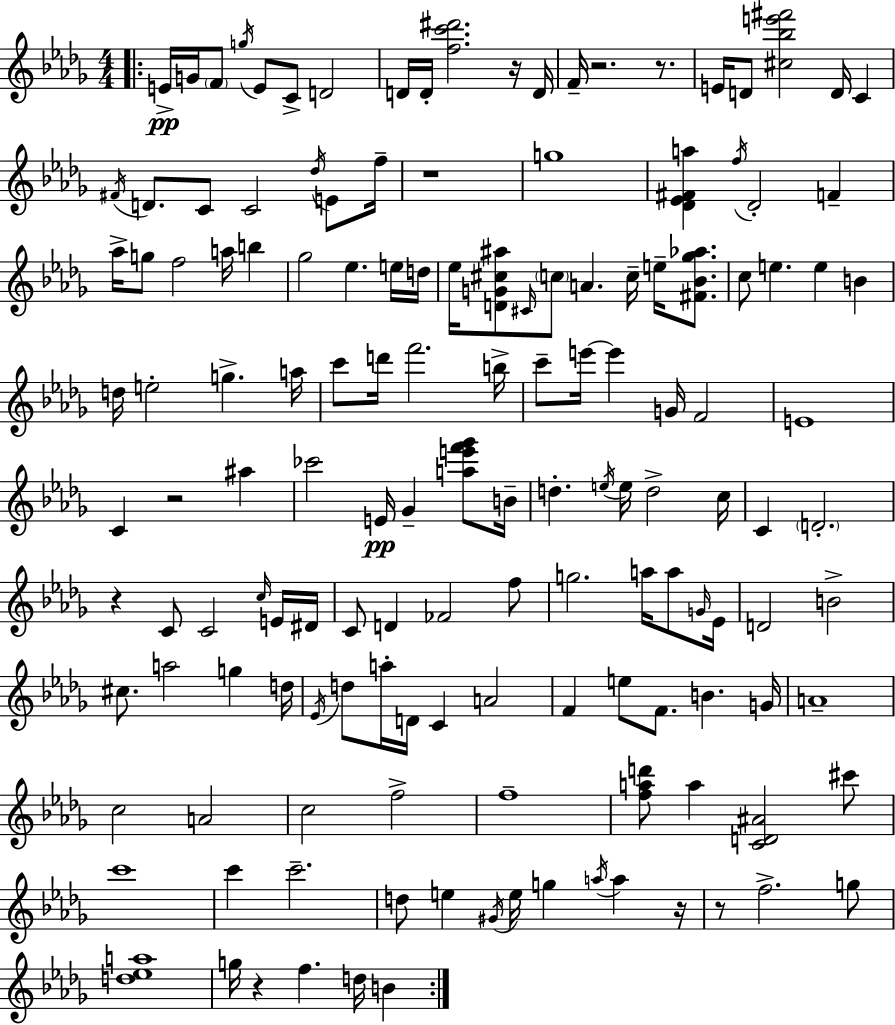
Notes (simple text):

E4/s G4/s F4/e {G5/s} E4/e C4/e D4/h D4/s D4/s [F5,C6,D#6]/h. R/s D4/s F4/s R/h. R/e. E4/s D4/e [C#5,Bb5,E6,F#6]/h D4/s C4/q {F#4/s} D4/e. C4/e C4/h {Db5/s} E4/e F5/s R/w G5/w [Db4,Eb4,F#4,A5]/q {F5/s} Db4/h F4/q Ab5/s G5/e F5/h A5/s B5/q Gb5/h Eb5/q. E5/s D5/s Eb5/s [D4,G4,C#5,A#5]/e {C#4/s} C5/e A4/q. C5/s E5/s [F#4,Bb4,Gb5,Ab5]/e. C5/e E5/q. E5/q B4/q D5/s E5/h G5/q. A5/s C6/e D6/s F6/h. B5/s C6/e E6/s E6/q G4/s F4/h E4/w C4/q R/h A#5/q Cb6/h E4/s Gb4/q [A5,E6,F6,Gb6]/e B4/s D5/q. {E5/s} E5/s D5/h C5/s C4/q D4/h. R/q C4/e C4/h {C5/s} E4/s D#4/s C4/e D4/q Fb4/h F5/e G5/h. A5/s A5/e {G4/s} Eb4/s D4/h B4/h C#5/e. A5/h G5/q D5/s {Eb4/s} D5/e A5/s D4/s C4/q A4/h F4/q E5/e F4/e. B4/q. G4/s A4/w C5/h A4/h C5/h F5/h F5/w [F5,A5,D6]/e A5/q [C4,D4,A#4]/h C#6/e C6/w C6/q C6/h. D5/e E5/q {G#4/s} E5/s G5/q {A5/s} A5/q R/s R/e F5/h. G5/e [D5,Eb5,A5]/w G5/s R/q F5/q. D5/s B4/q